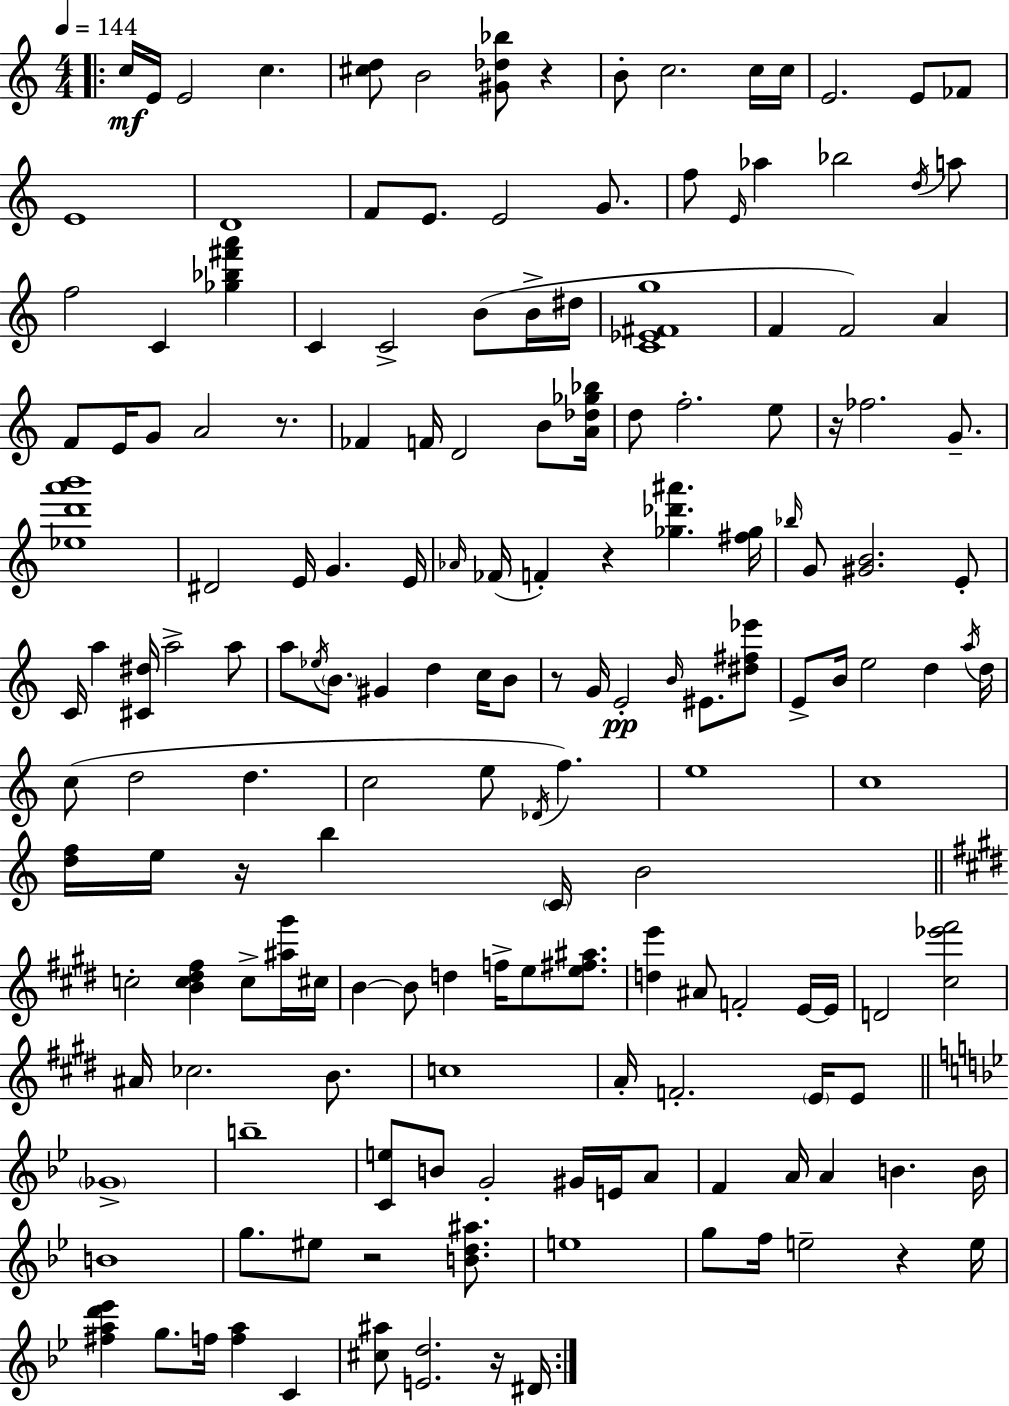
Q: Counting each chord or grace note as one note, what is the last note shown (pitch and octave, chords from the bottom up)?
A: D#4